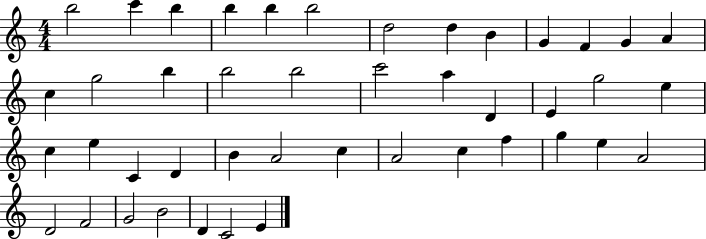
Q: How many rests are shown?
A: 0